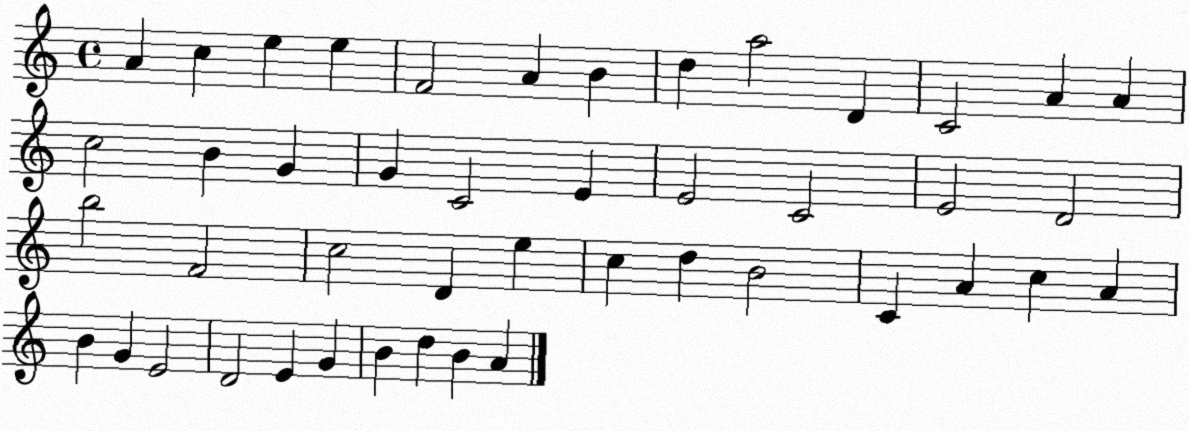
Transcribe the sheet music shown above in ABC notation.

X:1
T:
M:C
L:1/8
K:C
A2 c2 e2 e2 | F4 A2 B2 | d2 a4 D2 | C4 A2 A2 |
c4 B2 G2 | G2 C4 E2 | E4 C4 | E4 D4 |
b4 F4 | c4 D2 e2 | c2 d2 B4 | C2 A2 c2 A2 |
B2 G2 E4 | D4 E2 G2 | B2 d2 B2 A2 |]